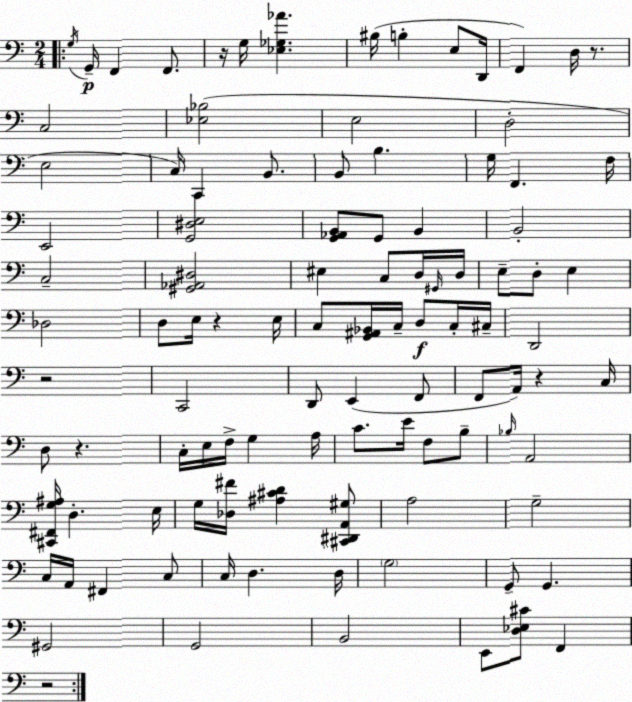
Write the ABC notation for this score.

X:1
T:
M:2/4
L:1/8
K:C clef=bass
|: {/G,/2} !p!!tenuto!G,,/2 F,,2 F,,3/2 | z/2 G,/2 [_E,_G,_A]3 | (^B,/2 .=B,2 E, D,,/2 | F,,2) D,/2 z3/2 |
C,4 | ([_E,_B,]4 | E,4 | .D,4 |
E,4 | C,/2) C,,2 B,,3/2 | B,, B,3 | G,/2 F,,3 F,/2 |
E,,4 | [G,,^D,E,]4 | [G,,_A,,B,,] G,, B,,2 | .B,,4 |
!tenuto!C,4 | [^G,,_A,,^D,]4 | ^E,2 C, D,/2 {^G,,/2} D,/2 | !tenuto!E, .D, E,2 |
_D,4 | D, E,/2 z2 E,/2 | C, [G,,^A,,_B,,]/2 !tenuto!C,/2 !f!D, .C,/2 !tenuto!^C,/2 | D,,4 |
z4 | C,,4 | D,, (E,,2 F,, | F,, A,,/2) z2 C,/2 |
D, z3 | .C,/2 E,/2 !accent!F,/2 G,2 A,/2 | C3/2 E/2 F, !tenuto!B, | {_B,/2} A,,4 |
[^C,,^F,,G,^A,]/2 .D,3 E,/2 | G,/2 [_D,^F]/2 [^A,^C=D]2 [^C,,^D,,=A,,^G,] | A,4 | !tenuto!G,4 |
C,/2 A,,/2 ^F,,2 C, | C,/2 D,3 D,/2 | G,4 | !tenuto!G,, G,,3 |
^G,,4 | G,,4 | B,,4 | E,, [D,_E,^C] F,,2 |
z4 :|